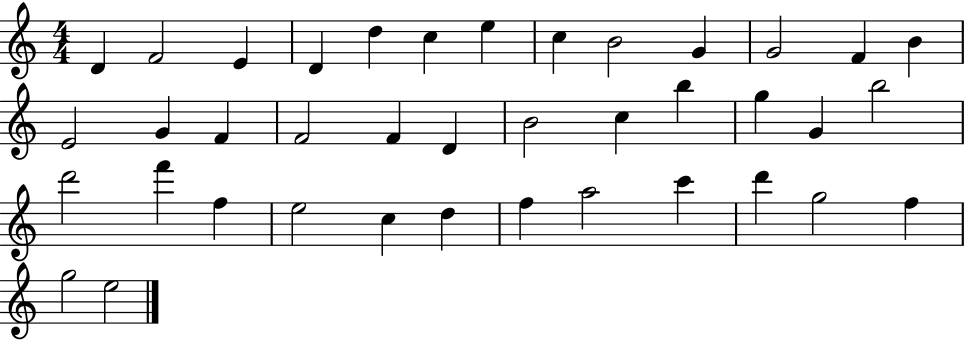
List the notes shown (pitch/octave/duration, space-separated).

D4/q F4/h E4/q D4/q D5/q C5/q E5/q C5/q B4/h G4/q G4/h F4/q B4/q E4/h G4/q F4/q F4/h F4/q D4/q B4/h C5/q B5/q G5/q G4/q B5/h D6/h F6/q F5/q E5/h C5/q D5/q F5/q A5/h C6/q D6/q G5/h F5/q G5/h E5/h